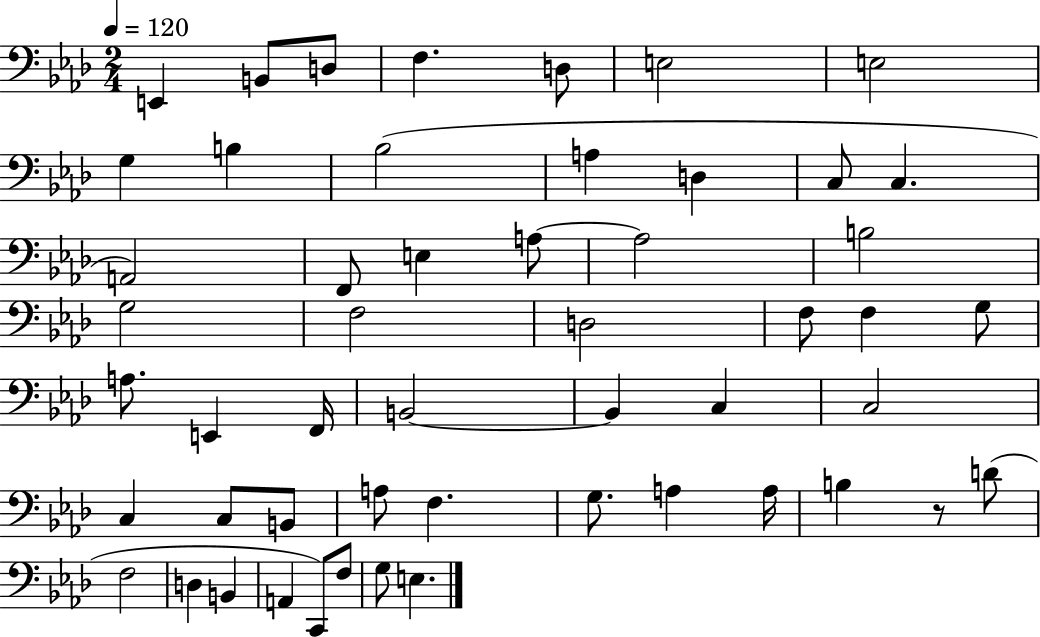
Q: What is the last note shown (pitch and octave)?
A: E3